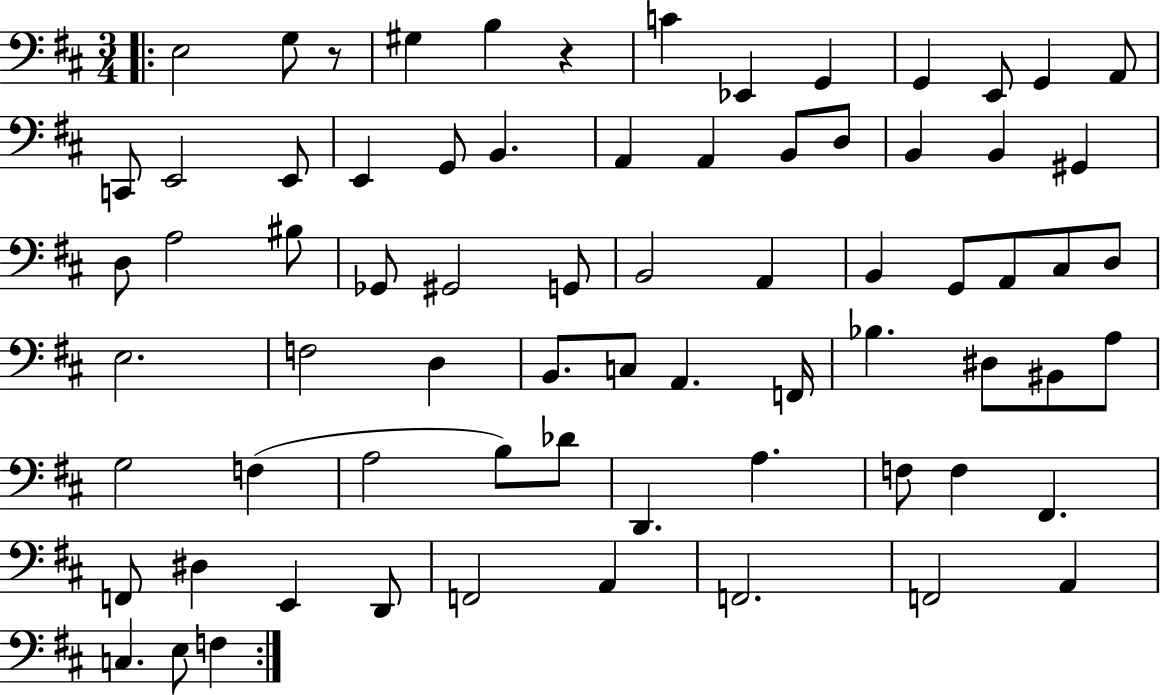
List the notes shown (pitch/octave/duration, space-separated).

E3/h G3/e R/e G#3/q B3/q R/q C4/q Eb2/q G2/q G2/q E2/e G2/q A2/e C2/e E2/h E2/e E2/q G2/e B2/q. A2/q A2/q B2/e D3/e B2/q B2/q G#2/q D3/e A3/h B#3/e Gb2/e G#2/h G2/e B2/h A2/q B2/q G2/e A2/e C#3/e D3/e E3/h. F3/h D3/q B2/e. C3/e A2/q. F2/s Bb3/q. D#3/e B#2/e A3/e G3/h F3/q A3/h B3/e Db4/e D2/q. A3/q. F3/e F3/q F#2/q. F2/e D#3/q E2/q D2/e F2/h A2/q F2/h. F2/h A2/q C3/q. E3/e F3/q